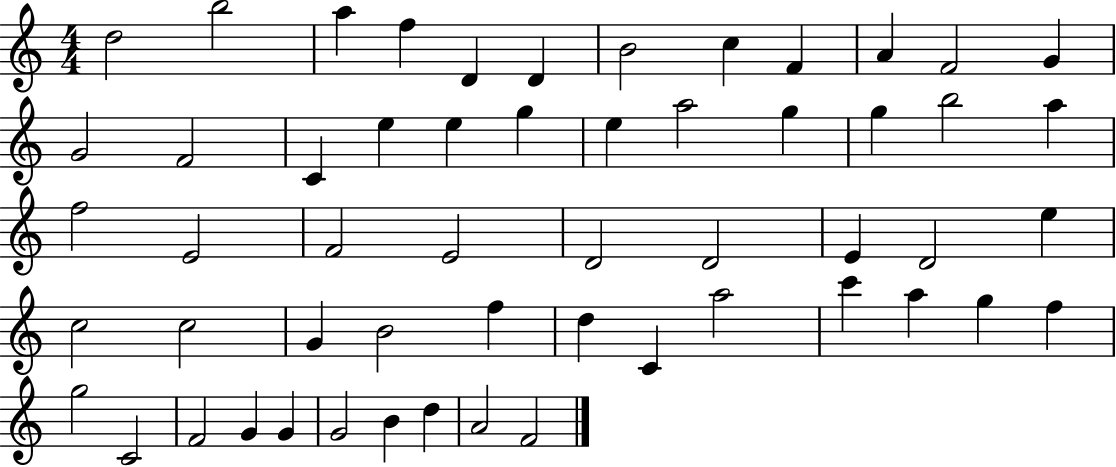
{
  \clef treble
  \numericTimeSignature
  \time 4/4
  \key c \major
  d''2 b''2 | a''4 f''4 d'4 d'4 | b'2 c''4 f'4 | a'4 f'2 g'4 | \break g'2 f'2 | c'4 e''4 e''4 g''4 | e''4 a''2 g''4 | g''4 b''2 a''4 | \break f''2 e'2 | f'2 e'2 | d'2 d'2 | e'4 d'2 e''4 | \break c''2 c''2 | g'4 b'2 f''4 | d''4 c'4 a''2 | c'''4 a''4 g''4 f''4 | \break g''2 c'2 | f'2 g'4 g'4 | g'2 b'4 d''4 | a'2 f'2 | \break \bar "|."
}